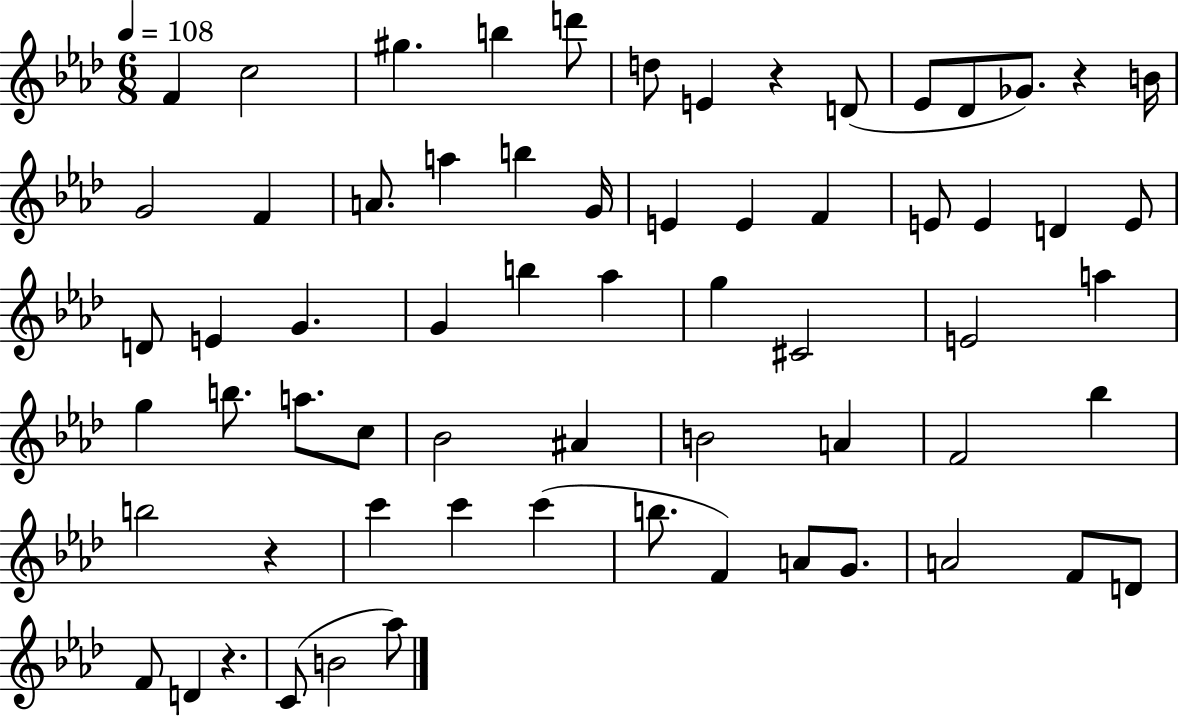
F4/q C5/h G#5/q. B5/q D6/e D5/e E4/q R/q D4/e Eb4/e Db4/e Gb4/e. R/q B4/s G4/h F4/q A4/e. A5/q B5/q G4/s E4/q E4/q F4/q E4/e E4/q D4/q E4/e D4/e E4/q G4/q. G4/q B5/q Ab5/q G5/q C#4/h E4/h A5/q G5/q B5/e. A5/e. C5/e Bb4/h A#4/q B4/h A4/q F4/h Bb5/q B5/h R/q C6/q C6/q C6/q B5/e. F4/q A4/e G4/e. A4/h F4/e D4/e F4/e D4/q R/q. C4/e B4/h Ab5/e